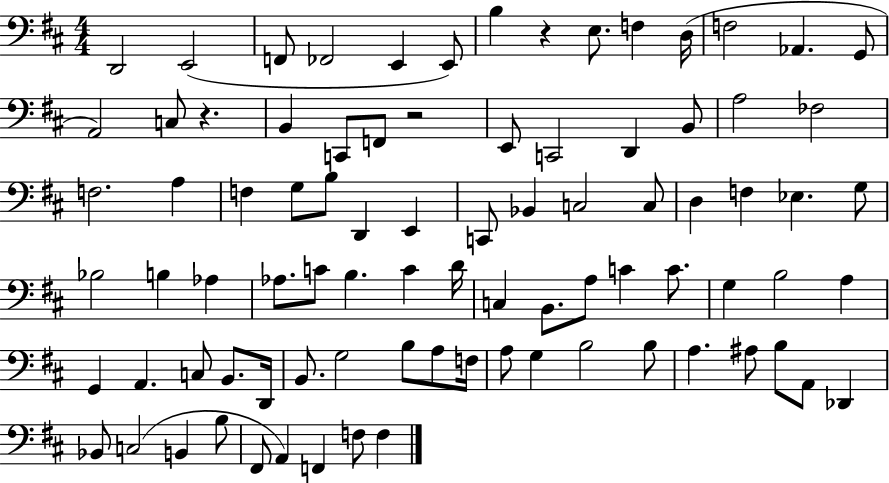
D2/h E2/h F2/e Fb2/h E2/q E2/e B3/q R/q E3/e. F3/q D3/s F3/h Ab2/q. G2/e A2/h C3/e R/q. B2/q C2/e F2/e R/h E2/e C2/h D2/q B2/e A3/h Fb3/h F3/h. A3/q F3/q G3/e B3/e D2/q E2/q C2/e Bb2/q C3/h C3/e D3/q F3/q Eb3/q. G3/e Bb3/h B3/q Ab3/q Ab3/e. C4/e B3/q. C4/q D4/s C3/q B2/e. A3/e C4/q C4/e. G3/q B3/h A3/q G2/q A2/q. C3/e B2/e. D2/s B2/e. G3/h B3/e A3/e F3/s A3/e G3/q B3/h B3/e A3/q. A#3/e B3/e A2/e Db2/q Bb2/e C3/h B2/q B3/e F#2/e A2/q F2/q F3/e F3/q